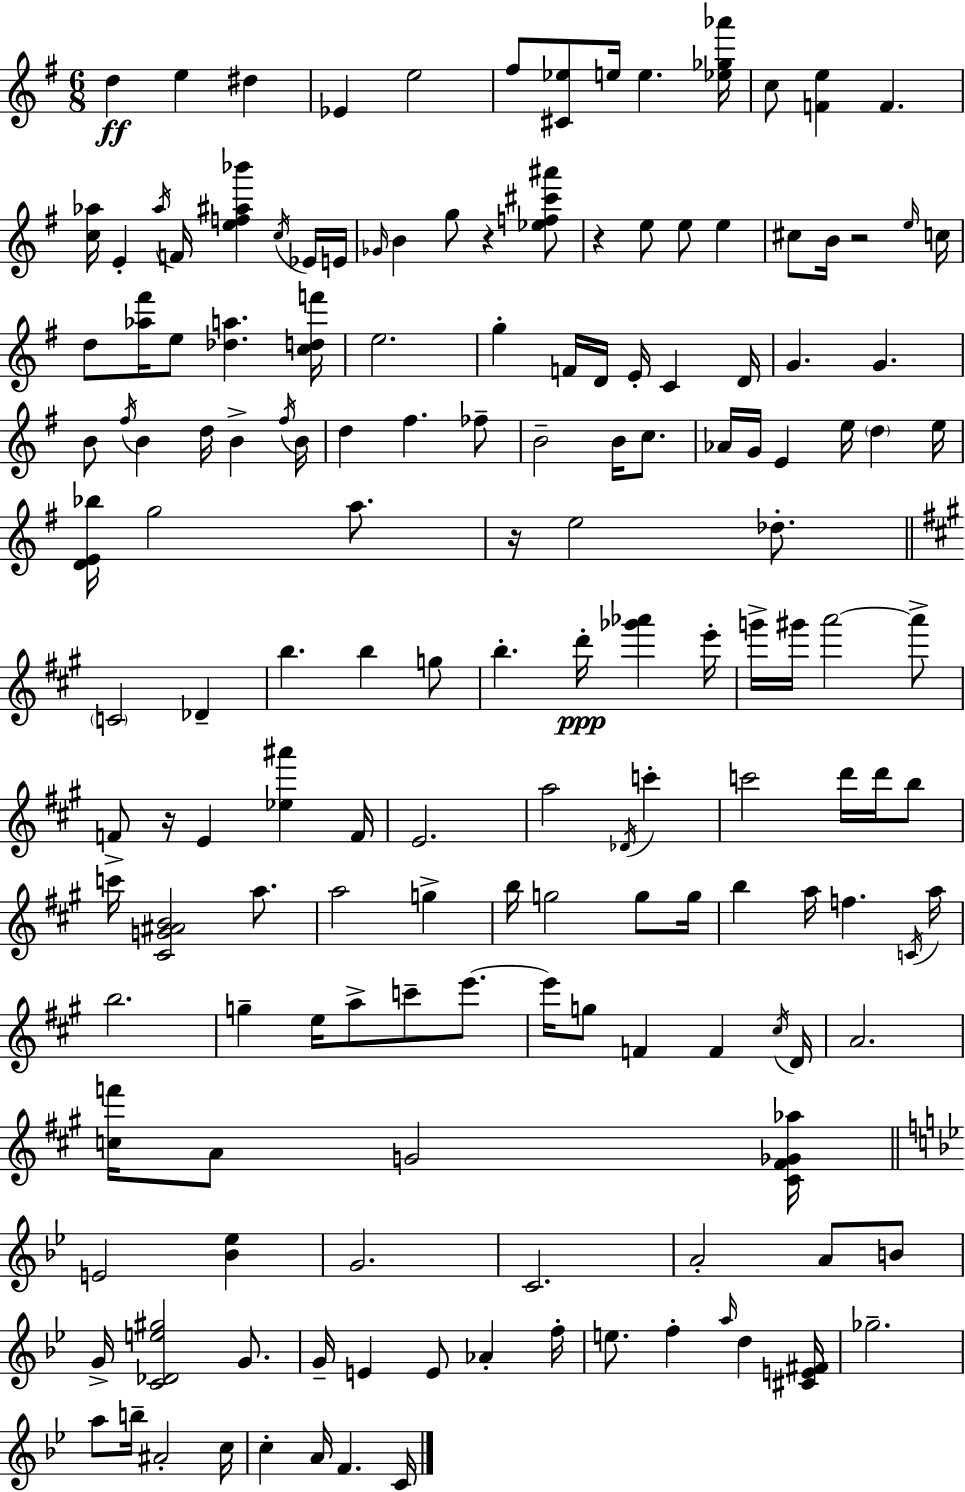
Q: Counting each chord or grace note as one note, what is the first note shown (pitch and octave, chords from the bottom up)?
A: D5